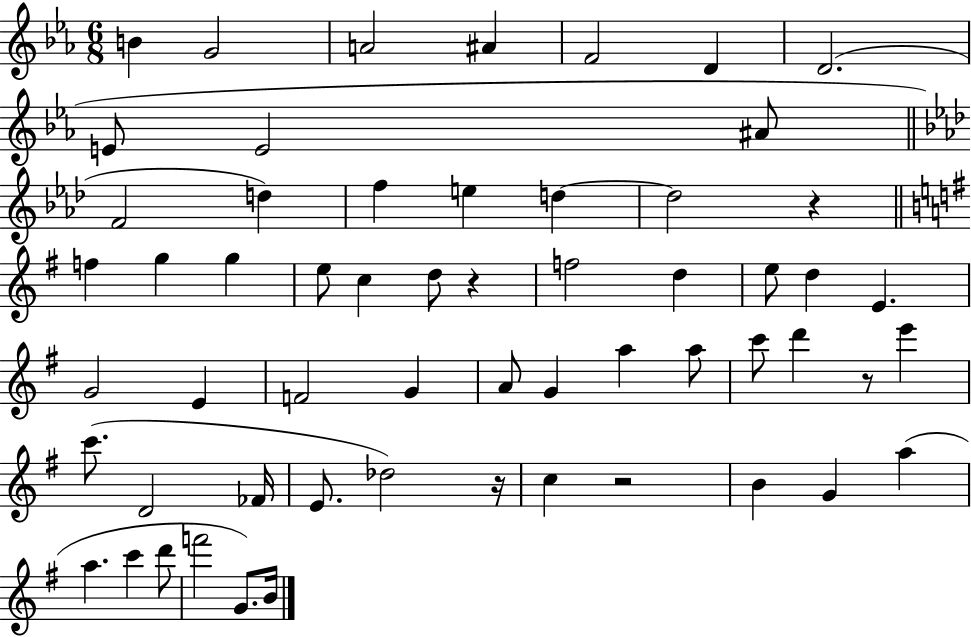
{
  \clef treble
  \numericTimeSignature
  \time 6/8
  \key ees \major
  b'4 g'2 | a'2 ais'4 | f'2 d'4 | d'2.( | \break e'8 e'2 ais'8 | \bar "||" \break \key f \minor f'2 d''4) | f''4 e''4 d''4~ | d''2 r4 | \bar "||" \break \key g \major f''4 g''4 g''4 | e''8 c''4 d''8 r4 | f''2 d''4 | e''8 d''4 e'4. | \break g'2 e'4 | f'2 g'4 | a'8 g'4 a''4 a''8 | c'''8 d'''4 r8 e'''4 | \break c'''8.( d'2 fes'16 | e'8. des''2) r16 | c''4 r2 | b'4 g'4 a''4( | \break a''4. c'''4 d'''8 | f'''2 g'8.) b'16 | \bar "|."
}